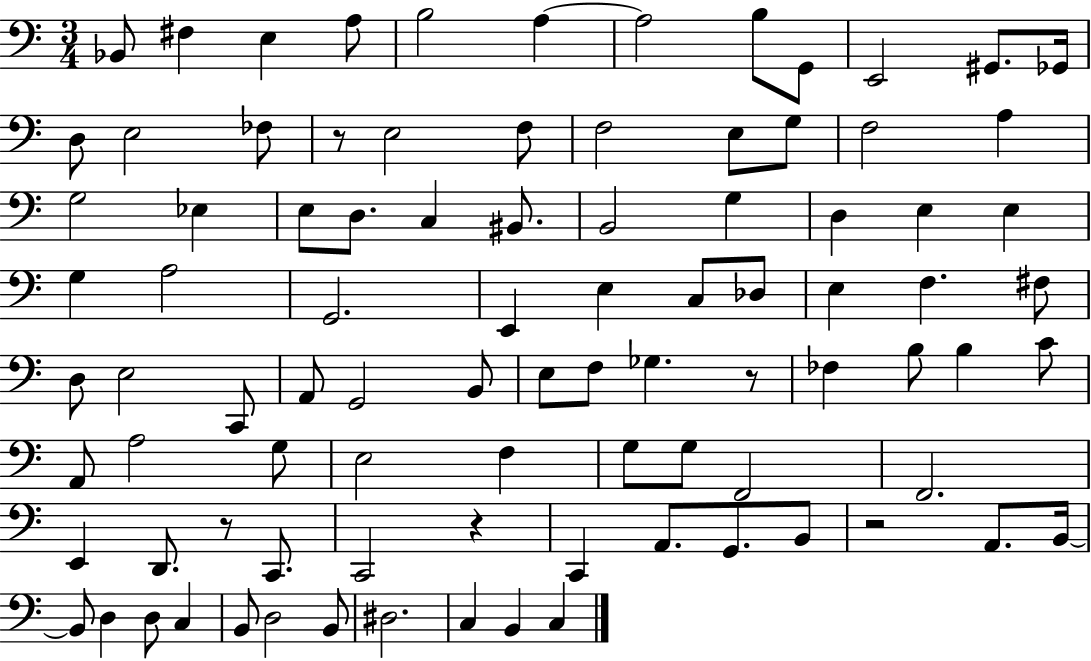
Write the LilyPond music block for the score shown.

{
  \clef bass
  \numericTimeSignature
  \time 3/4
  \key c \major
  bes,8 fis4 e4 a8 | b2 a4~ | a2 b8 g,8 | e,2 gis,8. ges,16 | \break d8 e2 fes8 | r8 e2 f8 | f2 e8 g8 | f2 a4 | \break g2 ees4 | e8 d8. c4 bis,8. | b,2 g4 | d4 e4 e4 | \break g4 a2 | g,2. | e,4 e4 c8 des8 | e4 f4. fis8 | \break d8 e2 c,8 | a,8 g,2 b,8 | e8 f8 ges4. r8 | fes4 b8 b4 c'8 | \break a,8 a2 g8 | e2 f4 | g8 g8 f,2 | f,2. | \break e,4 d,8. r8 c,8. | c,2 r4 | c,4 a,8. g,8. b,8 | r2 a,8. b,16~ | \break b,8 d4 d8 c4 | b,8 d2 b,8 | dis2. | c4 b,4 c4 | \break \bar "|."
}